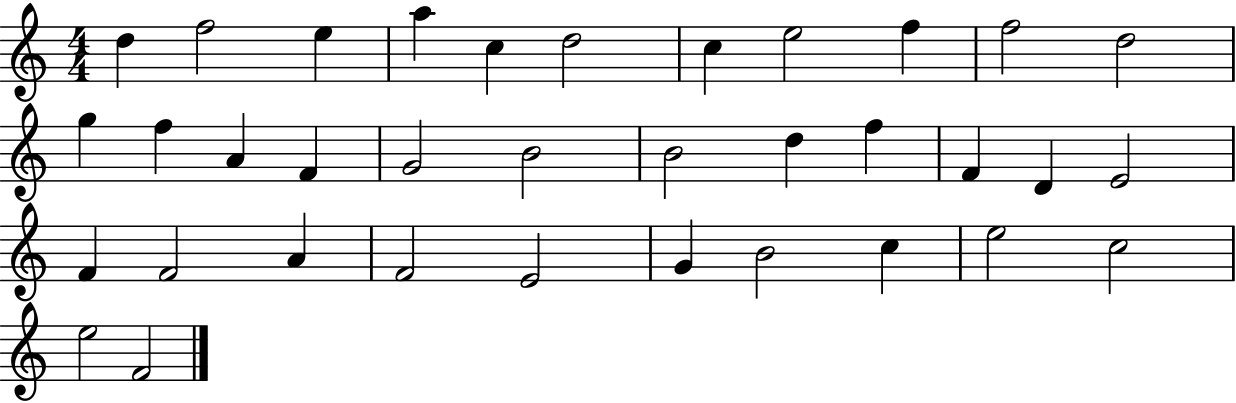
D5/q F5/h E5/q A5/q C5/q D5/h C5/q E5/h F5/q F5/h D5/h G5/q F5/q A4/q F4/q G4/h B4/h B4/h D5/q F5/q F4/q D4/q E4/h F4/q F4/h A4/q F4/h E4/h G4/q B4/h C5/q E5/h C5/h E5/h F4/h